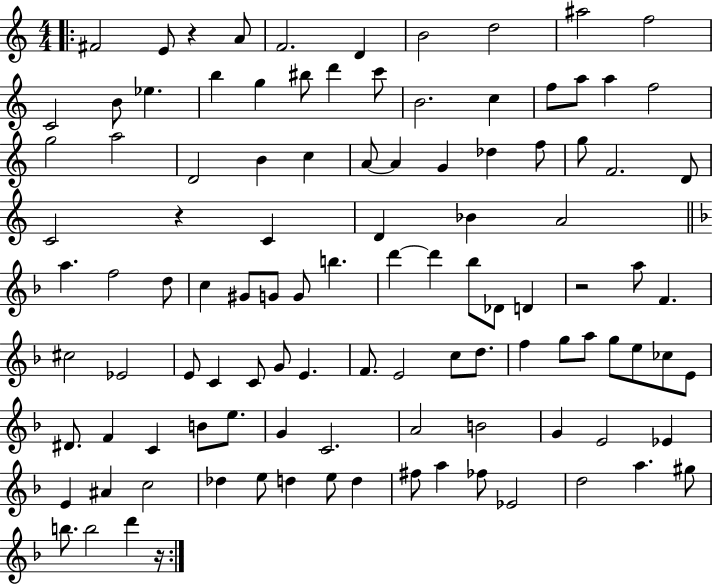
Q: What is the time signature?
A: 4/4